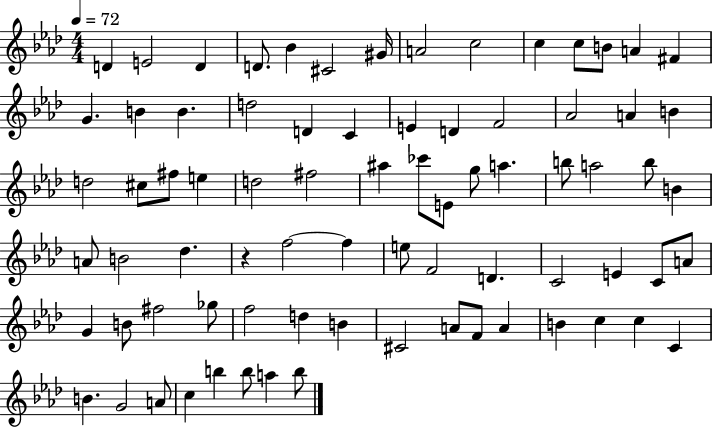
D4/q E4/h D4/q D4/e. Bb4/q C#4/h G#4/s A4/h C5/h C5/q C5/e B4/e A4/q F#4/q G4/q. B4/q B4/q. D5/h D4/q C4/q E4/q D4/q F4/h Ab4/h A4/q B4/q D5/h C#5/e F#5/e E5/q D5/h F#5/h A#5/q Cb6/e E4/e G5/e A5/q. B5/e A5/h B5/e B4/q A4/e B4/h Db5/q. R/q F5/h F5/q E5/e F4/h D4/q. C4/h E4/q C4/e A4/e G4/q B4/e F#5/h Gb5/e F5/h D5/q B4/q C#4/h A4/e F4/e A4/q B4/q C5/q C5/q C4/q B4/q. G4/h A4/e C5/q B5/q B5/e A5/q B5/e